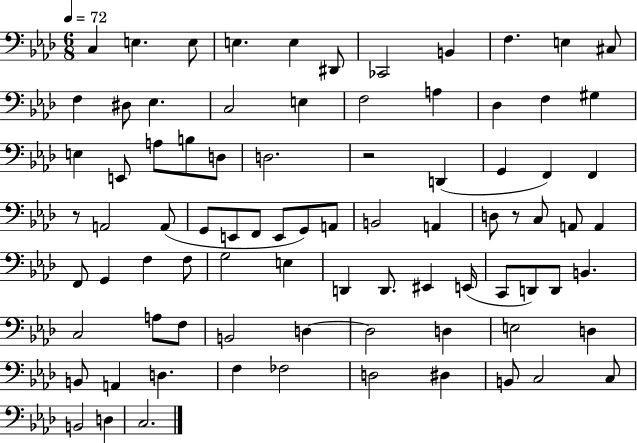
X:1
T:
M:6/8
L:1/8
Q:1/4=72
K:Ab clef=bass
C,2 =E,3 =E, | =E,3 =E,2 ^D,, | _C,,4 =B,,2 | F,3 =E,2 ^C, |
F,2 ^D, E,3 | C,4 =E,2 | F,4 =A,2 | D,2 F,2 ^G,2 |
=E,2 =E,, =A, =B, =D, | =D,6 | z4 (=D,,2 | G,,2 F,,2) F,,2 |
z =A,,4 (=A,, | G,, =E,, F,, =E,, G,,) =A,, | =B,,4 =A,,2 | =D, z C, =A,, =A,,2 |
F,, G,,2 F,2 F, | G,4 =E,2 | =D,,2 =D,,3/2 ^E,,2 (=E,,/2 | C,, =D,,) =D,, =B,,3 |
C,4 =A, F, | =B,,4 =D,2- | =D,4 =D,2 | =E,4 =D,2 |
=B,, =A,,2 =D,3 | F,2 _F,4 | =D,4 ^D,2 | =B,, C,4 C, |
=B,,4 =D,2 | C,6 |]